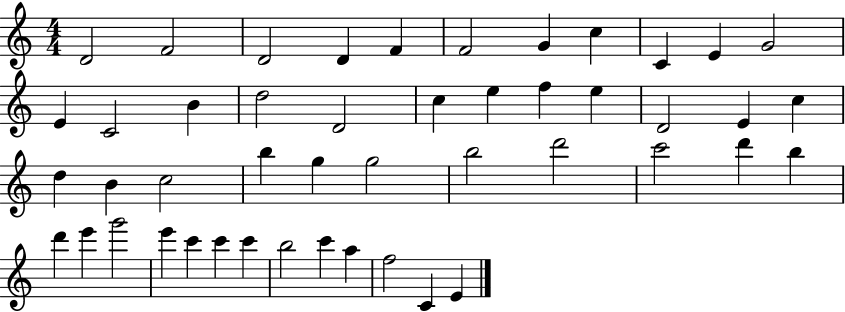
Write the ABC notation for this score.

X:1
T:
M:4/4
L:1/8
K:C
D4 F4 | D4 D2 F2 | F4 G2 c2 | C2 E2 G4 |
E2 C4 B2 | d4 D4 | c2 e2 f2 e2 | D4 E2 c2 |
d2 B2 c4 | b2 g2 g4 | b4 d'4 | c'4 d'2 b2 |
d'2 e'2 g'4 | e'2 c'2 c'2 c'2 | b4 c'2 a2 | f4 C2 E2 |]